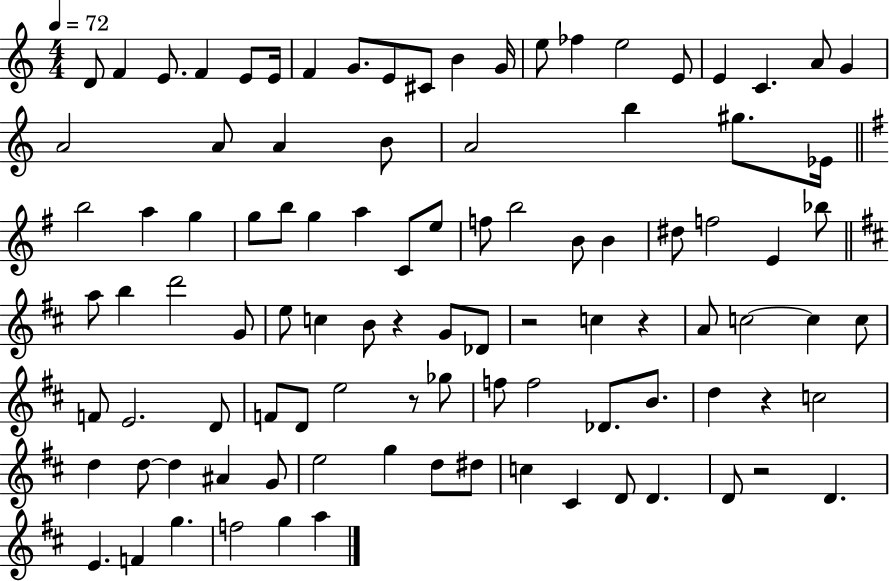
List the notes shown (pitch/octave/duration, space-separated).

D4/e F4/q E4/e. F4/q E4/e E4/s F4/q G4/e. E4/e C#4/e B4/q G4/s E5/e Fb5/q E5/h E4/e E4/q C4/q. A4/e G4/q A4/h A4/e A4/q B4/e A4/h B5/q G#5/e. Eb4/s B5/h A5/q G5/q G5/e B5/e G5/q A5/q C4/e E5/e F5/e B5/h B4/e B4/q D#5/e F5/h E4/q Bb5/e A5/e B5/q D6/h G4/e E5/e C5/q B4/e R/q G4/e Db4/e R/h C5/q R/q A4/e C5/h C5/q C5/e F4/e E4/h. D4/e F4/e D4/e E5/h R/e Gb5/e F5/e F5/h Db4/e. B4/e. D5/q R/q C5/h D5/q D5/e D5/q A#4/q G4/e E5/h G5/q D5/e D#5/e C5/q C#4/q D4/e D4/q. D4/e R/h D4/q. E4/q. F4/q G5/q. F5/h G5/q A5/q